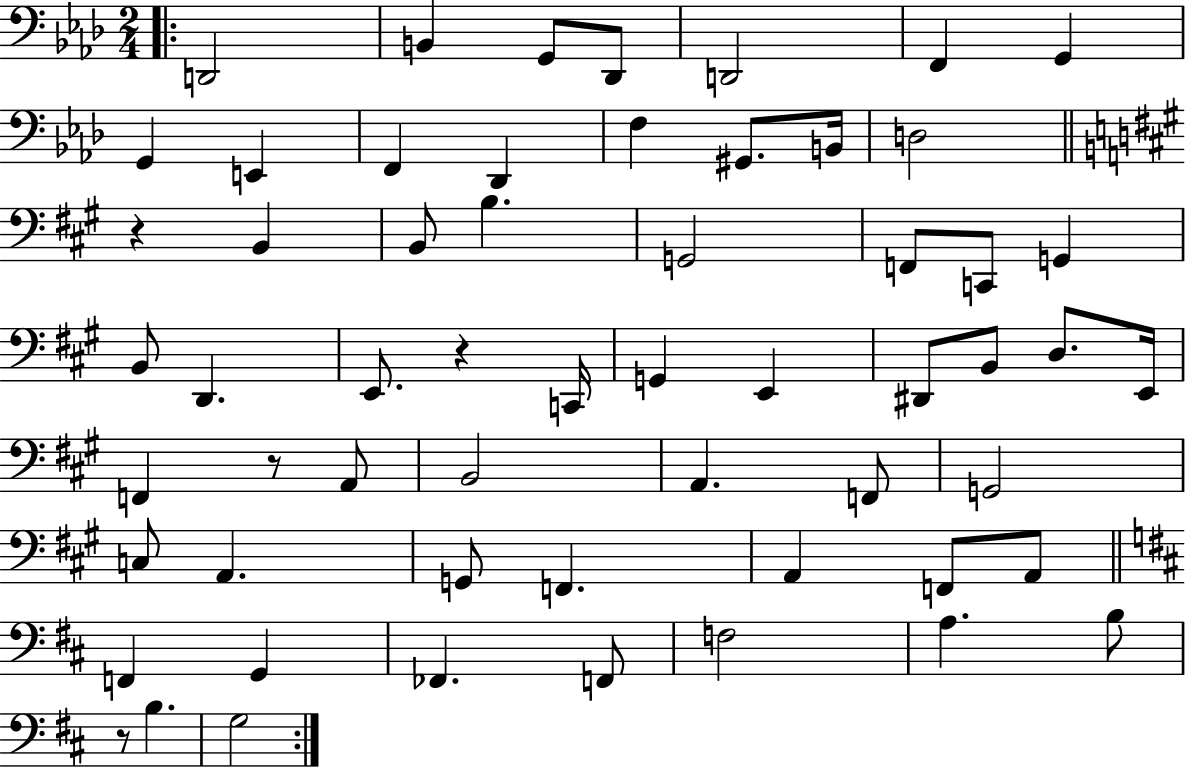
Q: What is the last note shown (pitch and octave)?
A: G3